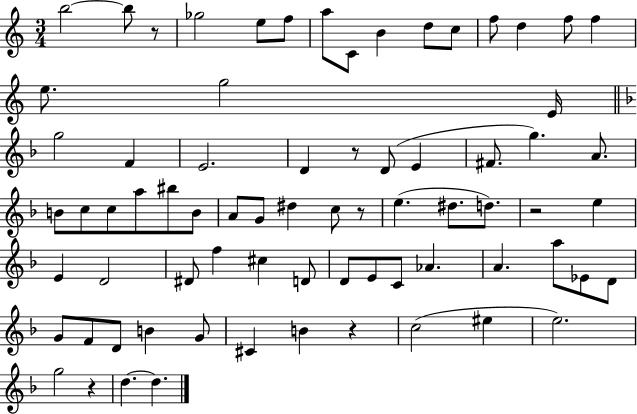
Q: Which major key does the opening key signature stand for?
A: C major